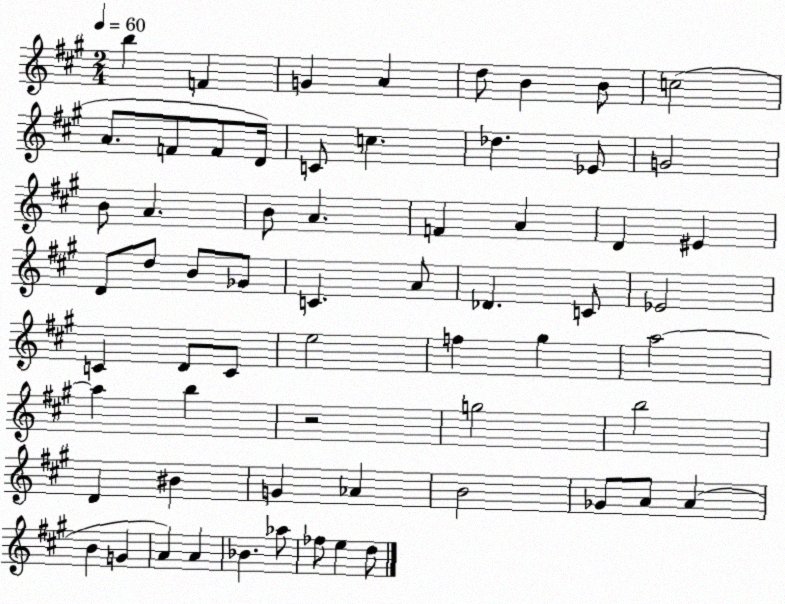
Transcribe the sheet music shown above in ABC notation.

X:1
T:
M:2/4
L:1/8
Q:1/4=60
K:A
b2 =F2 | =G2 A2 | d B2 B | (=c4 |
A3/2 =F =F D/2) | =C =c3 | _d3 _E | =G4 |
B A3 | B A3 | =F2 A2 | D2 ^E2 |
D d B _G | =C3 A | _D3 =C | _E4 |
=C2 D =C | e4 | =f2 g2 | a4- |
a2 b2 | z4 | =g4 | b4 |
D2 ^B2 | =G2 _A2 | B4 | _G A (A2 |
B2 =G2 | A2) A2 | _B3 _a | _f e2 d |]